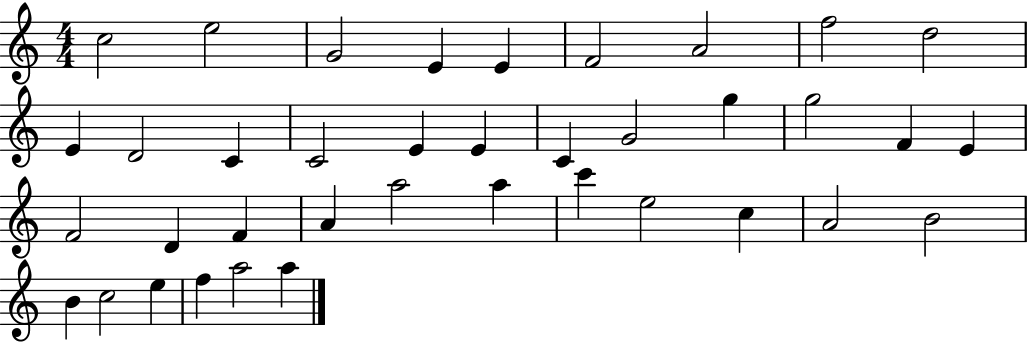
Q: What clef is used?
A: treble